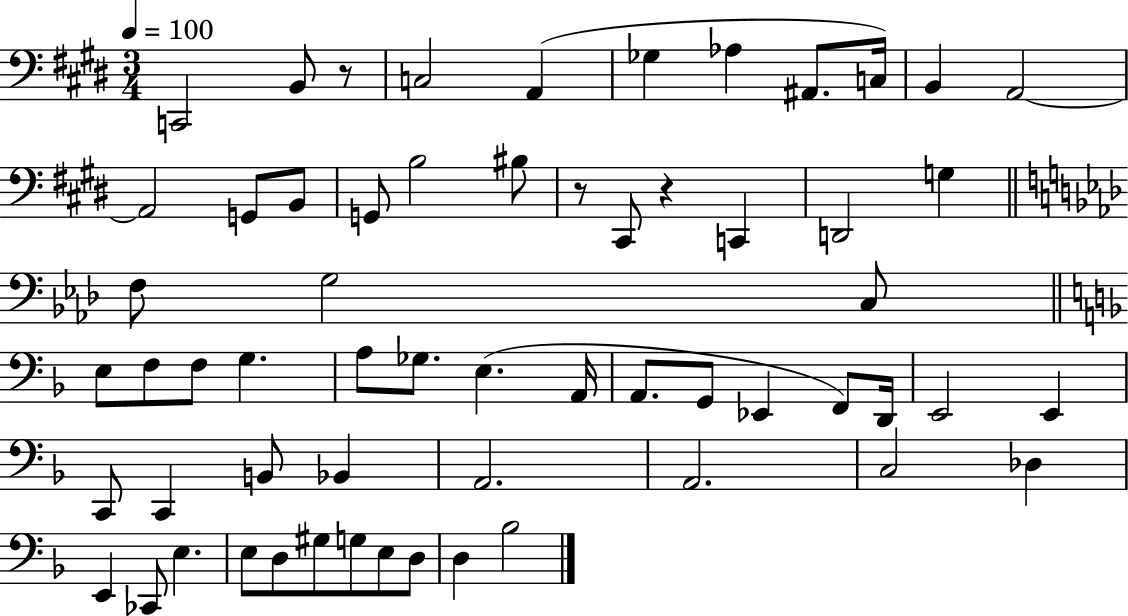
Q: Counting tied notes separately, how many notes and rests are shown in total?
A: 60